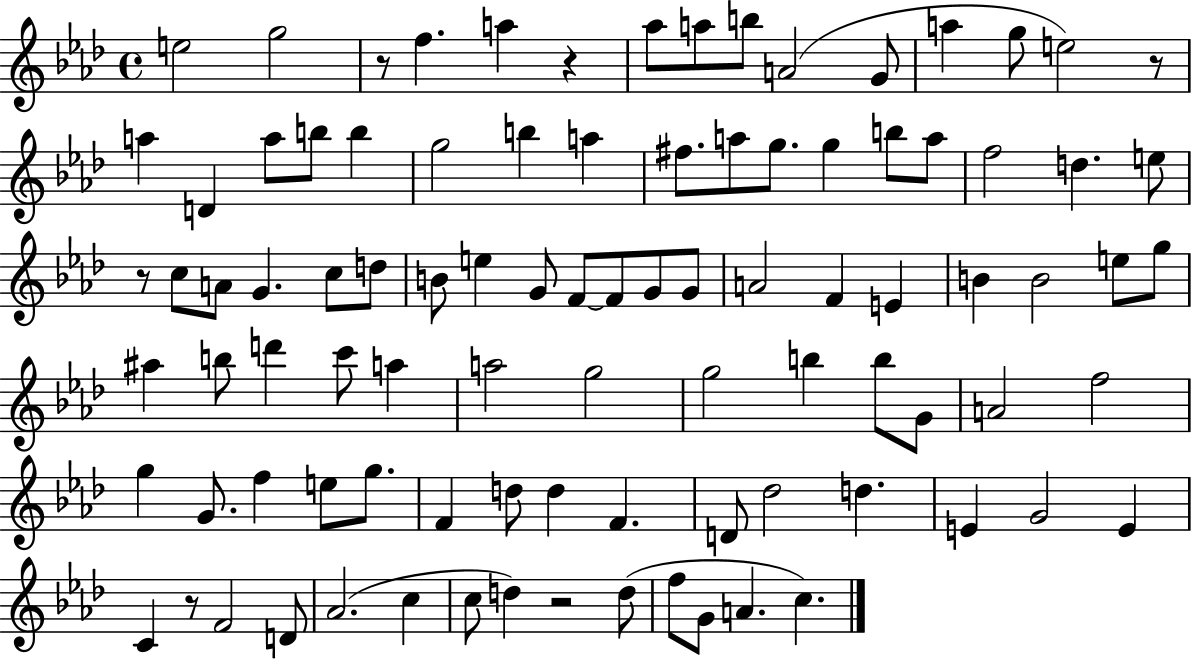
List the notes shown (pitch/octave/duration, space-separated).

E5/h G5/h R/e F5/q. A5/q R/q Ab5/e A5/e B5/e A4/h G4/e A5/q G5/e E5/h R/e A5/q D4/q A5/e B5/e B5/q G5/h B5/q A5/q F#5/e. A5/e G5/e. G5/q B5/e A5/e F5/h D5/q. E5/e R/e C5/e A4/e G4/q. C5/e D5/e B4/e E5/q G4/e F4/e F4/e G4/e G4/e A4/h F4/q E4/q B4/q B4/h E5/e G5/e A#5/q B5/e D6/q C6/e A5/q A5/h G5/h G5/h B5/q B5/e G4/e A4/h F5/h G5/q G4/e. F5/q E5/e G5/e. F4/q D5/e D5/q F4/q. D4/e Db5/h D5/q. E4/q G4/h E4/q C4/q R/e F4/h D4/e Ab4/h. C5/q C5/e D5/q R/h D5/e F5/e G4/e A4/q. C5/q.